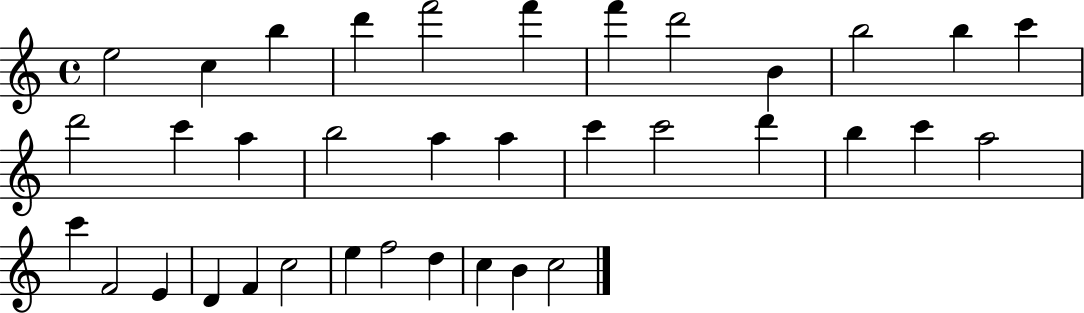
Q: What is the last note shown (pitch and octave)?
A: C5